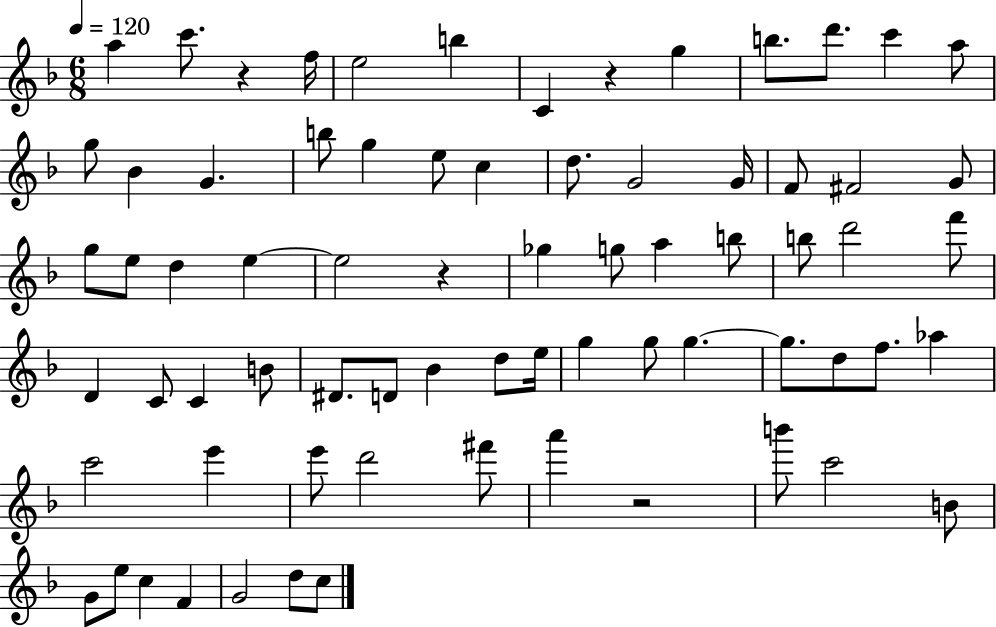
A5/q C6/e. R/q F5/s E5/h B5/q C4/q R/q G5/q B5/e. D6/e. C6/q A5/e G5/e Bb4/q G4/q. B5/e G5/q E5/e C5/q D5/e. G4/h G4/s F4/e F#4/h G4/e G5/e E5/e D5/q E5/q E5/h R/q Gb5/q G5/e A5/q B5/e B5/e D6/h F6/e D4/q C4/e C4/q B4/e D#4/e. D4/e Bb4/q D5/e E5/s G5/q G5/e G5/q. G5/e. D5/e F5/e. Ab5/q C6/h E6/q E6/e D6/h F#6/e A6/q R/h B6/e C6/h B4/e G4/e E5/e C5/q F4/q G4/h D5/e C5/e